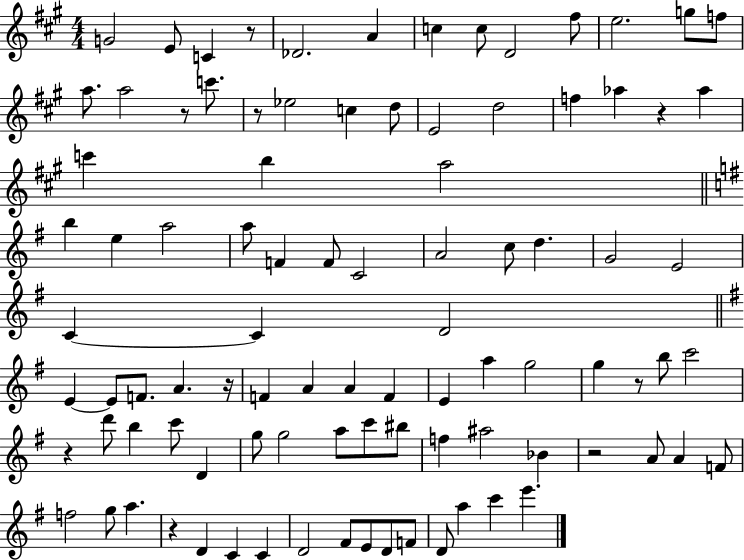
{
  \clef treble
  \numericTimeSignature
  \time 4/4
  \key a \major
  g'2 e'8 c'4 r8 | des'2. a'4 | c''4 c''8 d'2 fis''8 | e''2. g''8 f''8 | \break a''8. a''2 r8 c'''8. | r8 ees''2 c''4 d''8 | e'2 d''2 | f''4 aes''4 r4 aes''4 | \break c'''4 b''4 a''2 | \bar "||" \break \key e \minor b''4 e''4 a''2 | a''8 f'4 f'8 c'2 | a'2 c''8 d''4. | g'2 e'2 | \break c'4~ c'4 d'2 | \bar "||" \break \key g \major e'4~ e'8 f'8. a'4. r16 | f'4 a'4 a'4 f'4 | e'4 a''4 g''2 | g''4 r8 b''8 c'''2 | \break r4 d'''8 b''4 c'''8 d'4 | g''8 g''2 a''8 c'''8 bis''8 | f''4 ais''2 bes'4 | r2 a'8 a'4 f'8 | \break f''2 g''8 a''4. | r4 d'4 c'4 c'4 | d'2 fis'8 e'8 d'8 f'8 | d'8 a''4 c'''4 e'''4. | \break \bar "|."
}